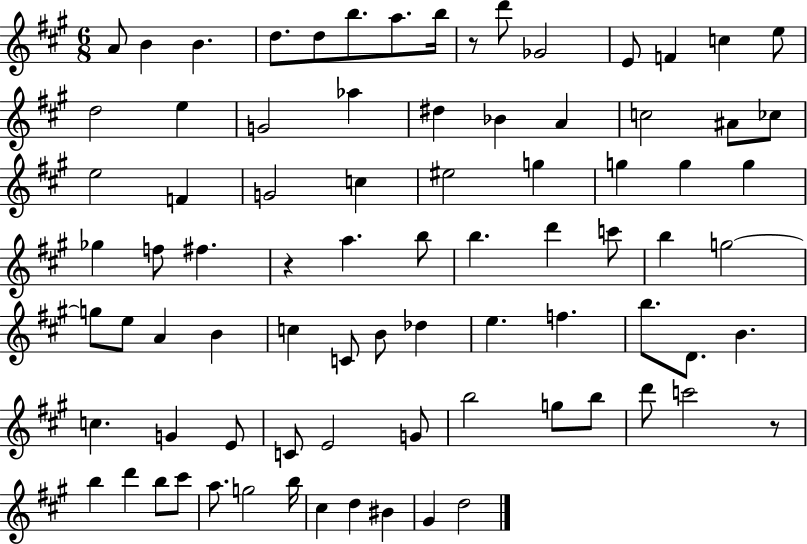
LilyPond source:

{
  \clef treble
  \numericTimeSignature
  \time 6/8
  \key a \major
  a'8 b'4 b'4. | d''8. d''8 b''8. a''8. b''16 | r8 d'''8 ges'2 | e'8 f'4 c''4 e''8 | \break d''2 e''4 | g'2 aes''4 | dis''4 bes'4 a'4 | c''2 ais'8 ces''8 | \break e''2 f'4 | g'2 c''4 | eis''2 g''4 | g''4 g''4 g''4 | \break ges''4 f''8 fis''4. | r4 a''4. b''8 | b''4. d'''4 c'''8 | b''4 g''2~ | \break g''8 e''8 a'4 b'4 | c''4 c'8 b'8 des''4 | e''4. f''4. | b''8. d'8. b'4. | \break c''4. g'4 e'8 | c'8 e'2 g'8 | b''2 g''8 b''8 | d'''8 c'''2 r8 | \break b''4 d'''4 b''8 cis'''8 | a''8. g''2 b''16 | cis''4 d''4 bis'4 | gis'4 d''2 | \break \bar "|."
}